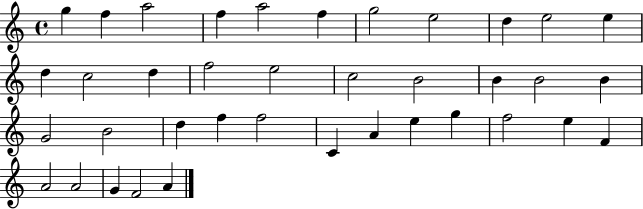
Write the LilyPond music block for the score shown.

{
  \clef treble
  \time 4/4
  \defaultTimeSignature
  \key c \major
  g''4 f''4 a''2 | f''4 a''2 f''4 | g''2 e''2 | d''4 e''2 e''4 | \break d''4 c''2 d''4 | f''2 e''2 | c''2 b'2 | b'4 b'2 b'4 | \break g'2 b'2 | d''4 f''4 f''2 | c'4 a'4 e''4 g''4 | f''2 e''4 f'4 | \break a'2 a'2 | g'4 f'2 a'4 | \bar "|."
}